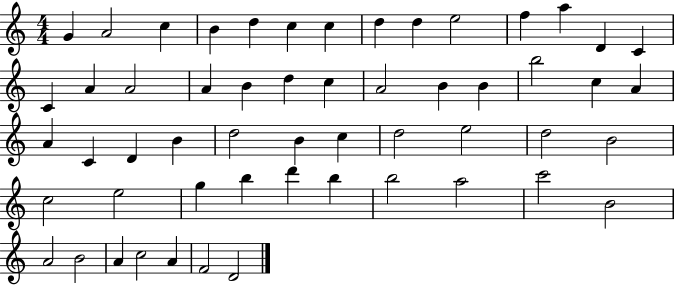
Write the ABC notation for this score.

X:1
T:
M:4/4
L:1/8
K:C
G2 A4 c2 | B2 d2 c2 c2 | d2 d2 e4 | f2 a2 D2 C2 |
C2 A2 A4 | A2 B2 d2 c2 | A4 B2 B2 | b4 c2 A2 |
A2 C2 D2 B2 | d4 B2 c2 | d4 e4 | d4 B4 |
c4 e4 | g2 b2 d'2 b2 | b4 a4 | c'4 B4 |
A4 B4 | A2 c4 A2 | F4 D4 |]